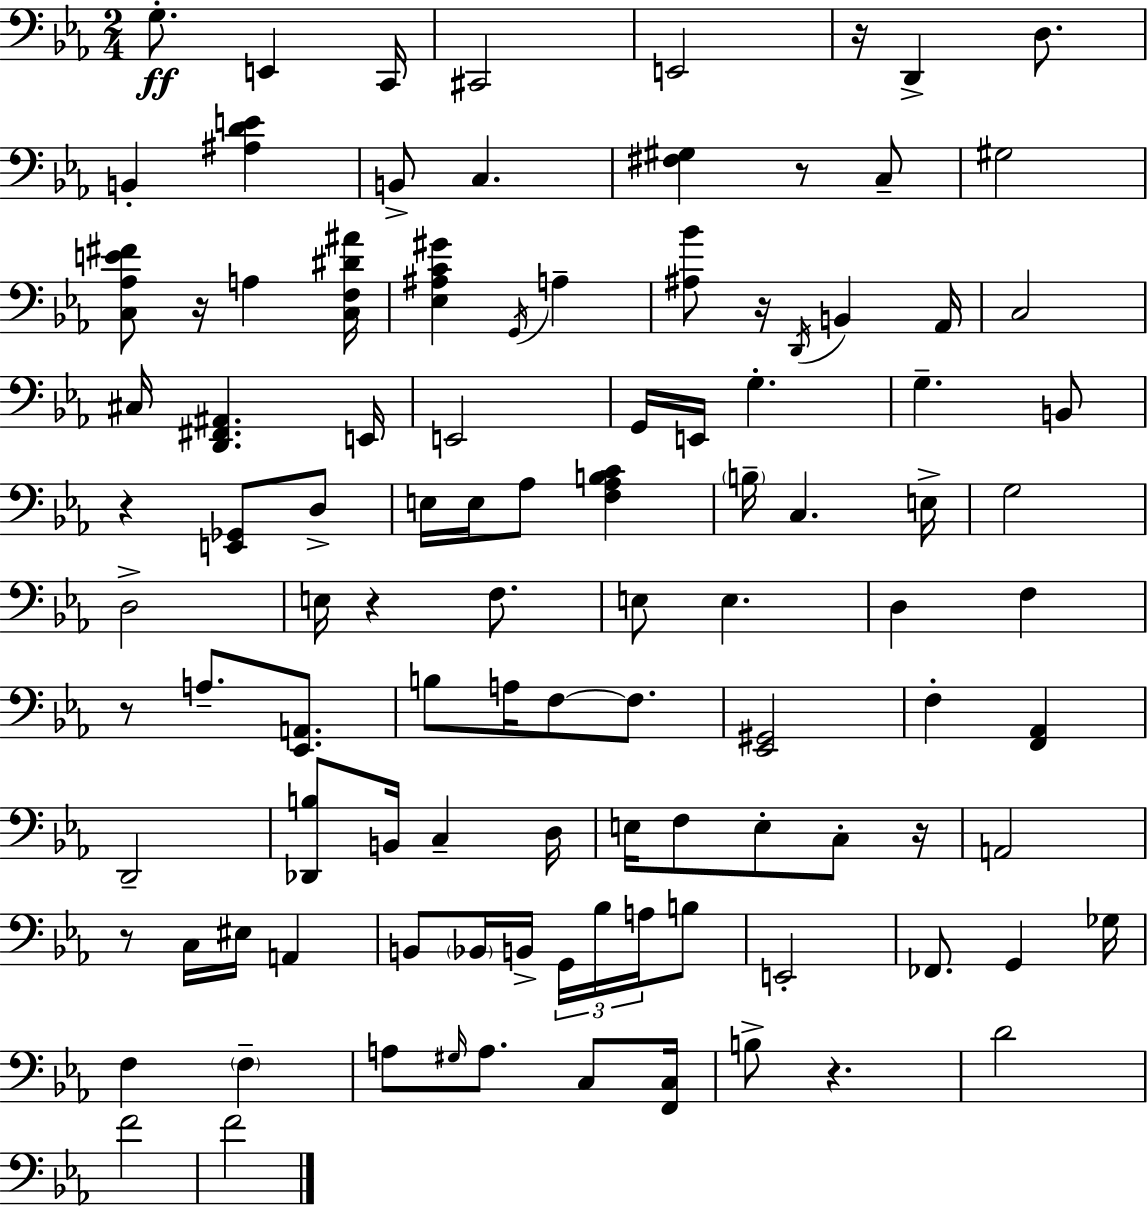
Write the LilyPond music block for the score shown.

{
  \clef bass
  \numericTimeSignature
  \time 2/4
  \key ees \major
  g8.-.\ff e,4 c,16 | cis,2 | e,2 | r16 d,4-> d8. | \break b,4-. <ais d' e'>4 | b,8-> c4. | <fis gis>4 r8 c8-- | gis2 | \break <c aes e' fis'>8 r16 a4 <c f dis' ais'>16 | <ees ais c' gis'>4 \acciaccatura { g,16 } a4-- | <ais bes'>8 r16 \acciaccatura { d,16 } b,4 aes,16 | c2 | \break cis16 <d, fis, ais,>4. e,16 | e,2 | g,16 e,16 g4.-. | g4.-- b,8 | \break r4 <e, ges,>8 d8-> | e16 e16 aes8 <f aes b c'>4 | \parenthesize b16-- c4. e16-> | g2 | \break d2-> | e16 r4 f8. | e8 e4. | d4 f4 | \break r8 a8.-- <ees, a,>8. | b8 a16 f8~ f8. | <ees, gis,>2 | f4-. <f, aes,>4 | \break d,2-- | <des, b>8 b,16 c4-- d16 | e16 f8 e8-. c8-. r16 | a,2 | \break r8 c16 eis16 a,4 | b,8 \parenthesize bes,16 b,16-> \tuplet 3/2 { g,16 bes16 a16 } b8 | e,2-. | fes,8. g,4 ges16 | \break f4 \parenthesize f4-- | a8 \grace { gis16 } a8. c8 <f, c>16 | b8-> r4. | d'2 | \break f'2 | f'2 | \bar "|."
}